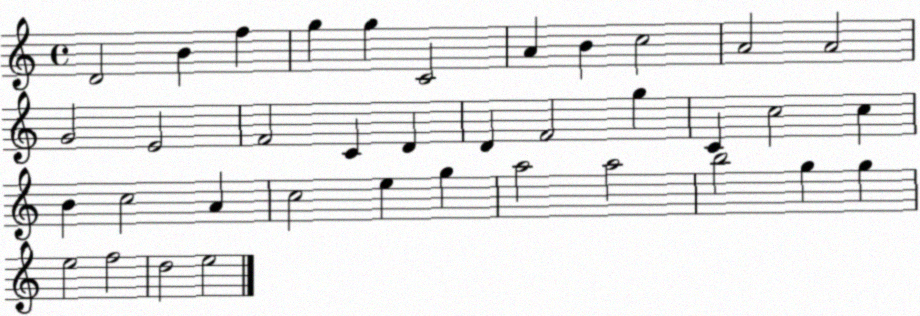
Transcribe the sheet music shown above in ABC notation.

X:1
T:
M:C
L:1/8
K:C
D4 B2 f2 | g2 g2 C4 | A2 B2 c4 | A4 A4 |
G4 E4 | F4 C2 D2 | D2 F4 g2 | C2 c4 c2 |
B2 c4 A2 | c4 e2 g2 | a4 a4 | b4 g2 g2 |
e4 f4 | d4 e4 |]